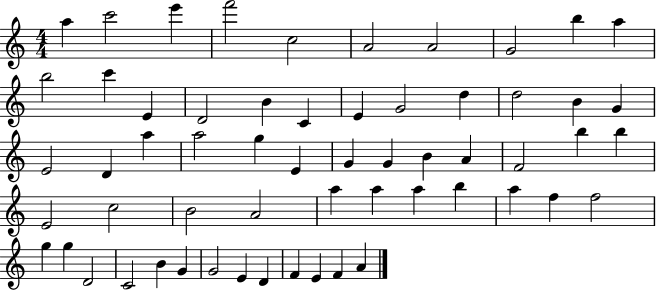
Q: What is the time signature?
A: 4/4